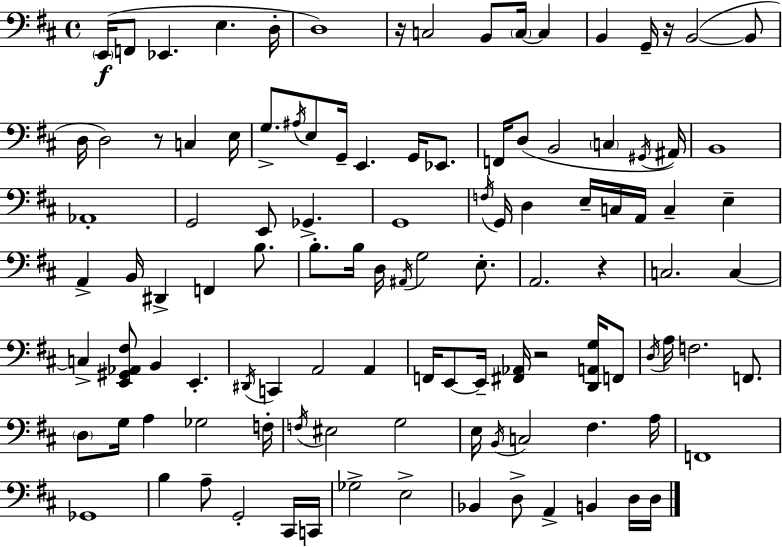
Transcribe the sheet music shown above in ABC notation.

X:1
T:
M:C
L:1/8
K:D clef=bass
(!f!E,,/2 =F,, _E,,3 =E,3 .D,/2 | D,8) | z/2 =C,4 B,, =C,/2- =C,2 | B,,2 !tenuto!G,,/2 z/2 (B,,4- B,, |
D,/2 D,4) z =C,2 E,/2 | !accent!G,3/2 {/^A,/2} E, !tenuto!G,,/2 E,,3 G,,/2 _E,,3/2 | =F,,/2 (D, B,,4 =C,2 {/^G,,/2} ^A,,/2) | B,,8 |
._A,,8 | G,,4 E,, !accent!_G,,3 | G,,8 | {/=F,/2} G,,/2 D,2 !tenuto!E,/2 =C,/2 A,,/2 !tenuto!=C,2 !tenuto!E,2 |
!accent!A,,2 B,,/2 !accent!^D,,2 =F,,2 B,3/2 | .B,3/2 B,/2 D,/2 {/^A,,/2} G,4 .E,3/2 | A,,6 z2 | =C,6 =C,2- |
!accent!=C,2 [E,,^G,,_A,,F,] B,,2 .E,,3 | {/^D,,/2} =C,,2 A,,4 A,,2 | =F,,/2 E,,- !tenuto!E,,/2 [^F,,_A,,]/2 z4 [D,,=A,,G,]/2 =F,, | {/D,/2} A,/2 =F,6 =F,,3/2 |
D, G,/2 A,2 _G,4 .=F,/2 | {/=F,/2} ^E,4 G,4 | E,/2 {/B,,/2} =C,4 F,3 A,/2 | =F,,8 |
_G,,8 | B,2 !tenuto!A, .G,,4 C,,/2 =C,,/2 | !accent!_G,4 !accent!E,4 | _B,,2 !accent!D, !accent!A,,2 =B,,2 D,/2 D,/2 |]